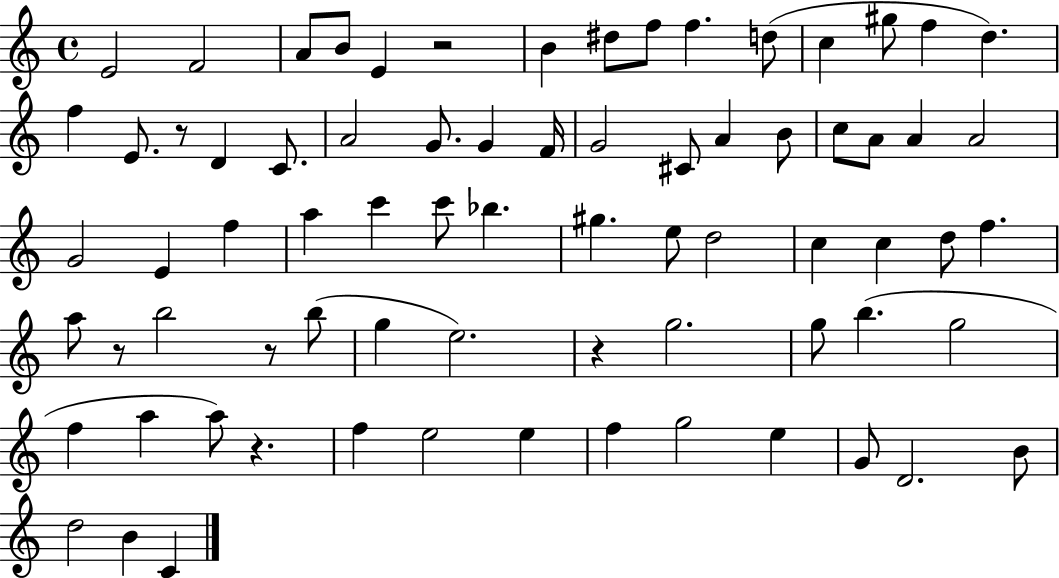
{
  \clef treble
  \time 4/4
  \defaultTimeSignature
  \key c \major
  e'2 f'2 | a'8 b'8 e'4 r2 | b'4 dis''8 f''8 f''4. d''8( | c''4 gis''8 f''4 d''4.) | \break f''4 e'8. r8 d'4 c'8. | a'2 g'8. g'4 f'16 | g'2 cis'8 a'4 b'8 | c''8 a'8 a'4 a'2 | \break g'2 e'4 f''4 | a''4 c'''4 c'''8 bes''4. | gis''4. e''8 d''2 | c''4 c''4 d''8 f''4. | \break a''8 r8 b''2 r8 b''8( | g''4 e''2.) | r4 g''2. | g''8 b''4.( g''2 | \break f''4 a''4 a''8) r4. | f''4 e''2 e''4 | f''4 g''2 e''4 | g'8 d'2. b'8 | \break d''2 b'4 c'4 | \bar "|."
}